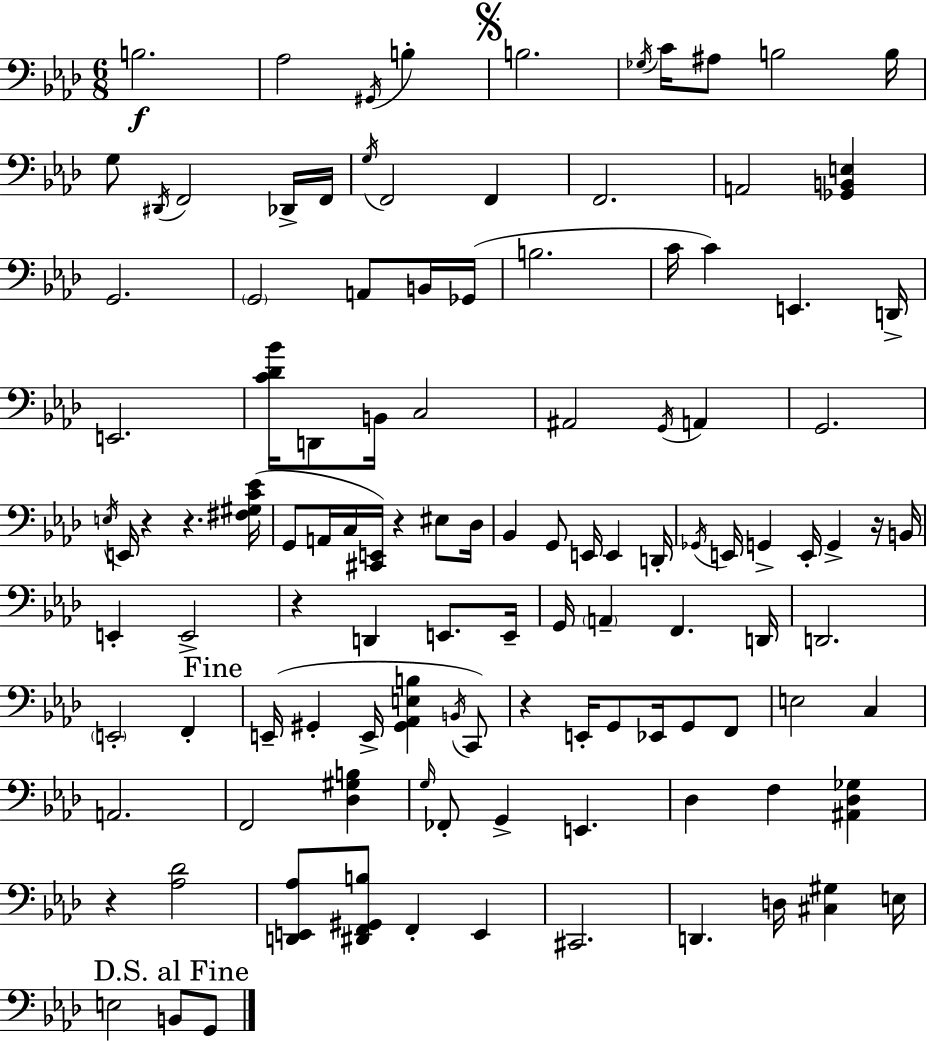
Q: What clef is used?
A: bass